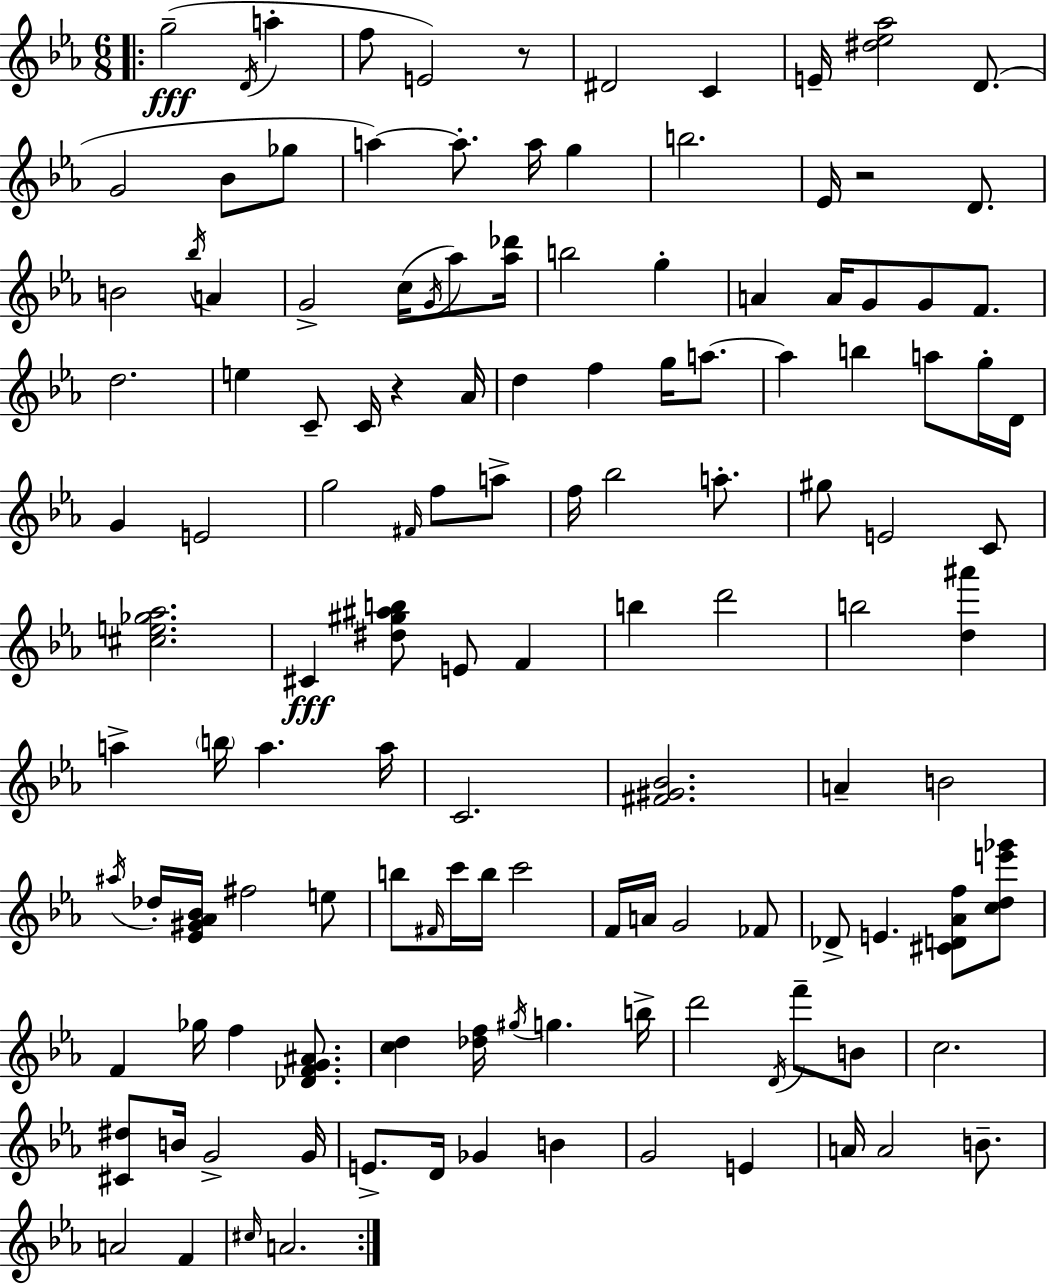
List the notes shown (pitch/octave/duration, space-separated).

G5/h {D4/s} A5/q F5/e E4/h R/e D#4/h C4/q E4/s [D#5,Eb5,Ab5]/h D4/e. G4/h Bb4/e Gb5/e A5/q A5/e. A5/s G5/q B5/h. Eb4/s R/h D4/e. B4/h {Bb5/s} A4/q G4/h C5/s {G4/s} Ab5/e [Ab5,Db6]/s B5/h G5/q A4/q A4/s G4/e G4/e F4/e. D5/h. E5/q C4/e C4/s R/q Ab4/s D5/q F5/q G5/s A5/e. A5/q B5/q A5/e G5/s D4/s G4/q E4/h G5/h {F#4/s} F5/e A5/e F5/s Bb5/h A5/e. G#5/e E4/h C4/e [C#5,E5,Gb5,Ab5]/h. C#4/q [D#5,G#5,A#5,B5]/e E4/e F4/q B5/q D6/h B5/h [D5,A#6]/q A5/q B5/s A5/q. A5/s C4/h. [F#4,G#4,Bb4]/h. A4/q B4/h {A#5/s} Db5/s [Eb4,G#4,Ab4,Bb4]/s F#5/h E5/e B5/e {F#4/s} C6/s B5/s C6/h F4/s A4/s G4/h Fb4/e Db4/e E4/q. [C#4,D4,Ab4,F5]/e [C5,D5,E6,Gb6]/e F4/q Gb5/s F5/q [Db4,F4,G4,A#4]/e. [C5,D5]/q [Db5,F5]/s {G#5/s} G5/q. B5/s D6/h {D4/s} F6/e B4/e C5/h. [C#4,D#5]/e B4/s G4/h G4/s E4/e. D4/s Gb4/q B4/q G4/h E4/q A4/s A4/h B4/e. A4/h F4/q {C#5/s} A4/h.